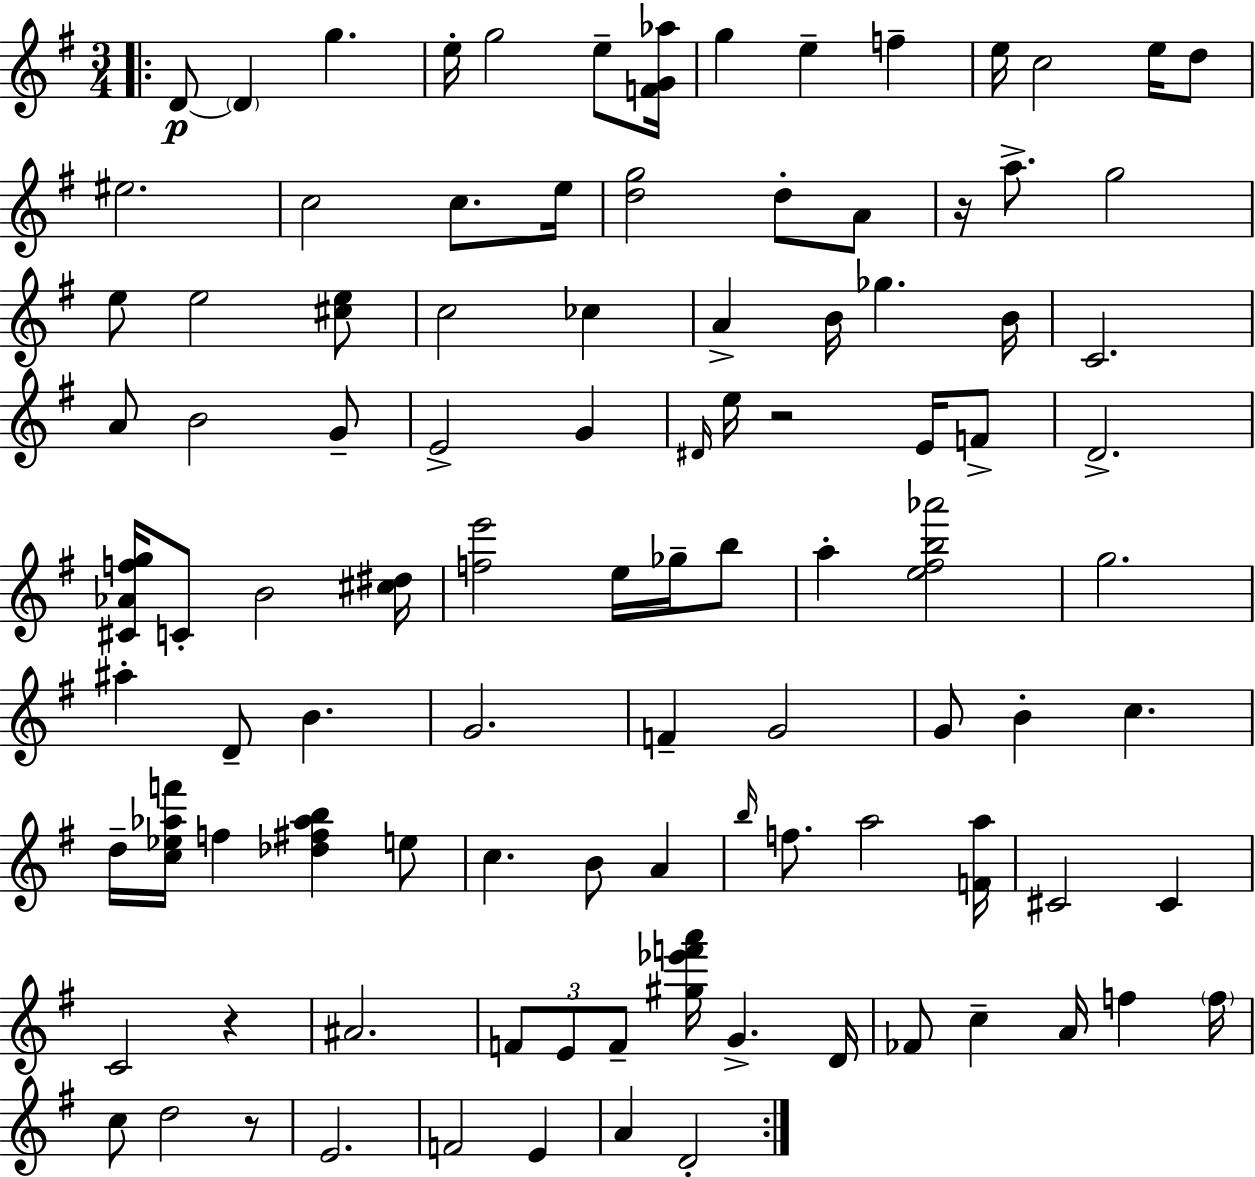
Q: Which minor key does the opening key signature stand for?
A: E minor